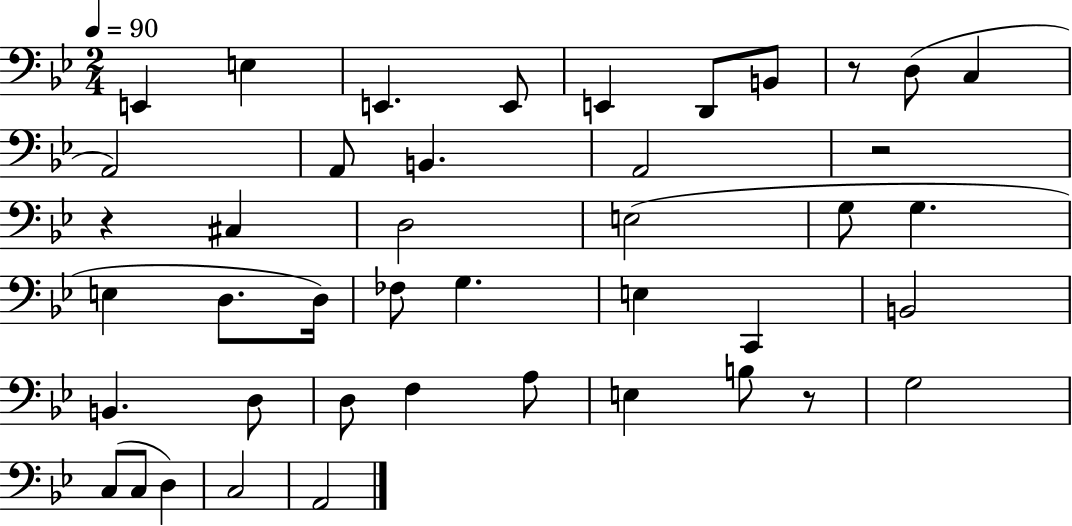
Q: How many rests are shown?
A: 4